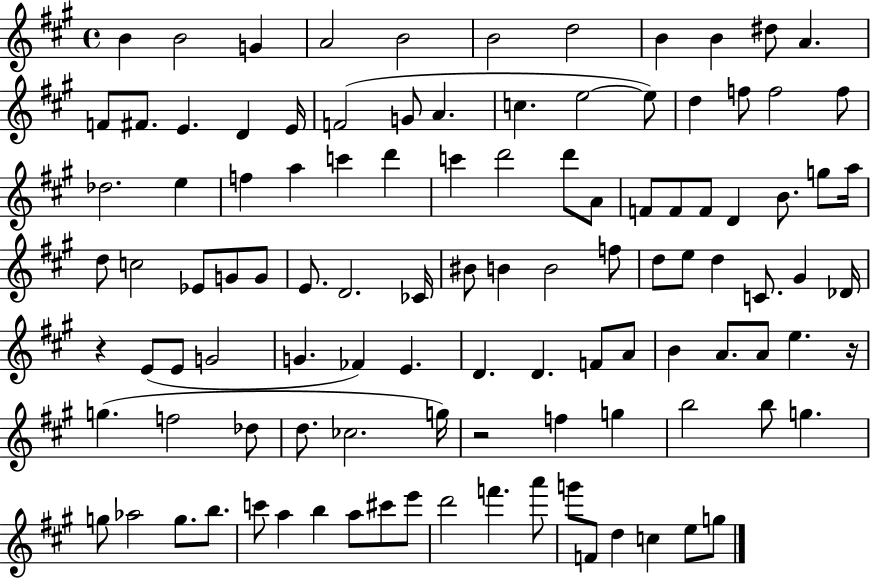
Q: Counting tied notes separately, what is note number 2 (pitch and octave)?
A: B4